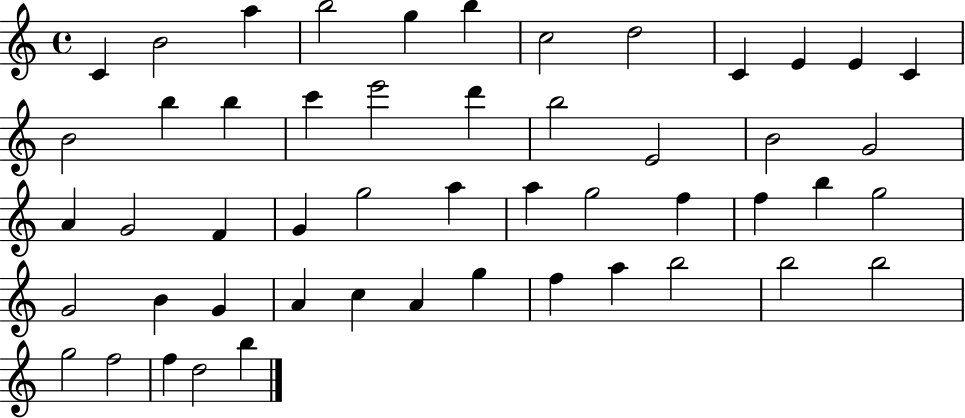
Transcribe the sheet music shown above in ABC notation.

X:1
T:
M:C
L:1/8
K:C
C2 B4 a2 | b4 g2 b2 | c4 d4 | C2 E2 E2 C2 |
B4 b2 b2 | c'2 e'4 d'2 | b4 E4 | B4 G4 |
A2 G4 F2 | G2 g4 a2 | a2 g4 f2 | f2 b2 g4 |
G4 B2 G2 | A2 c2 A2 g2 | f2 a2 b4 | b4 b4 |
g4 f4 | f2 d4 b2 |]